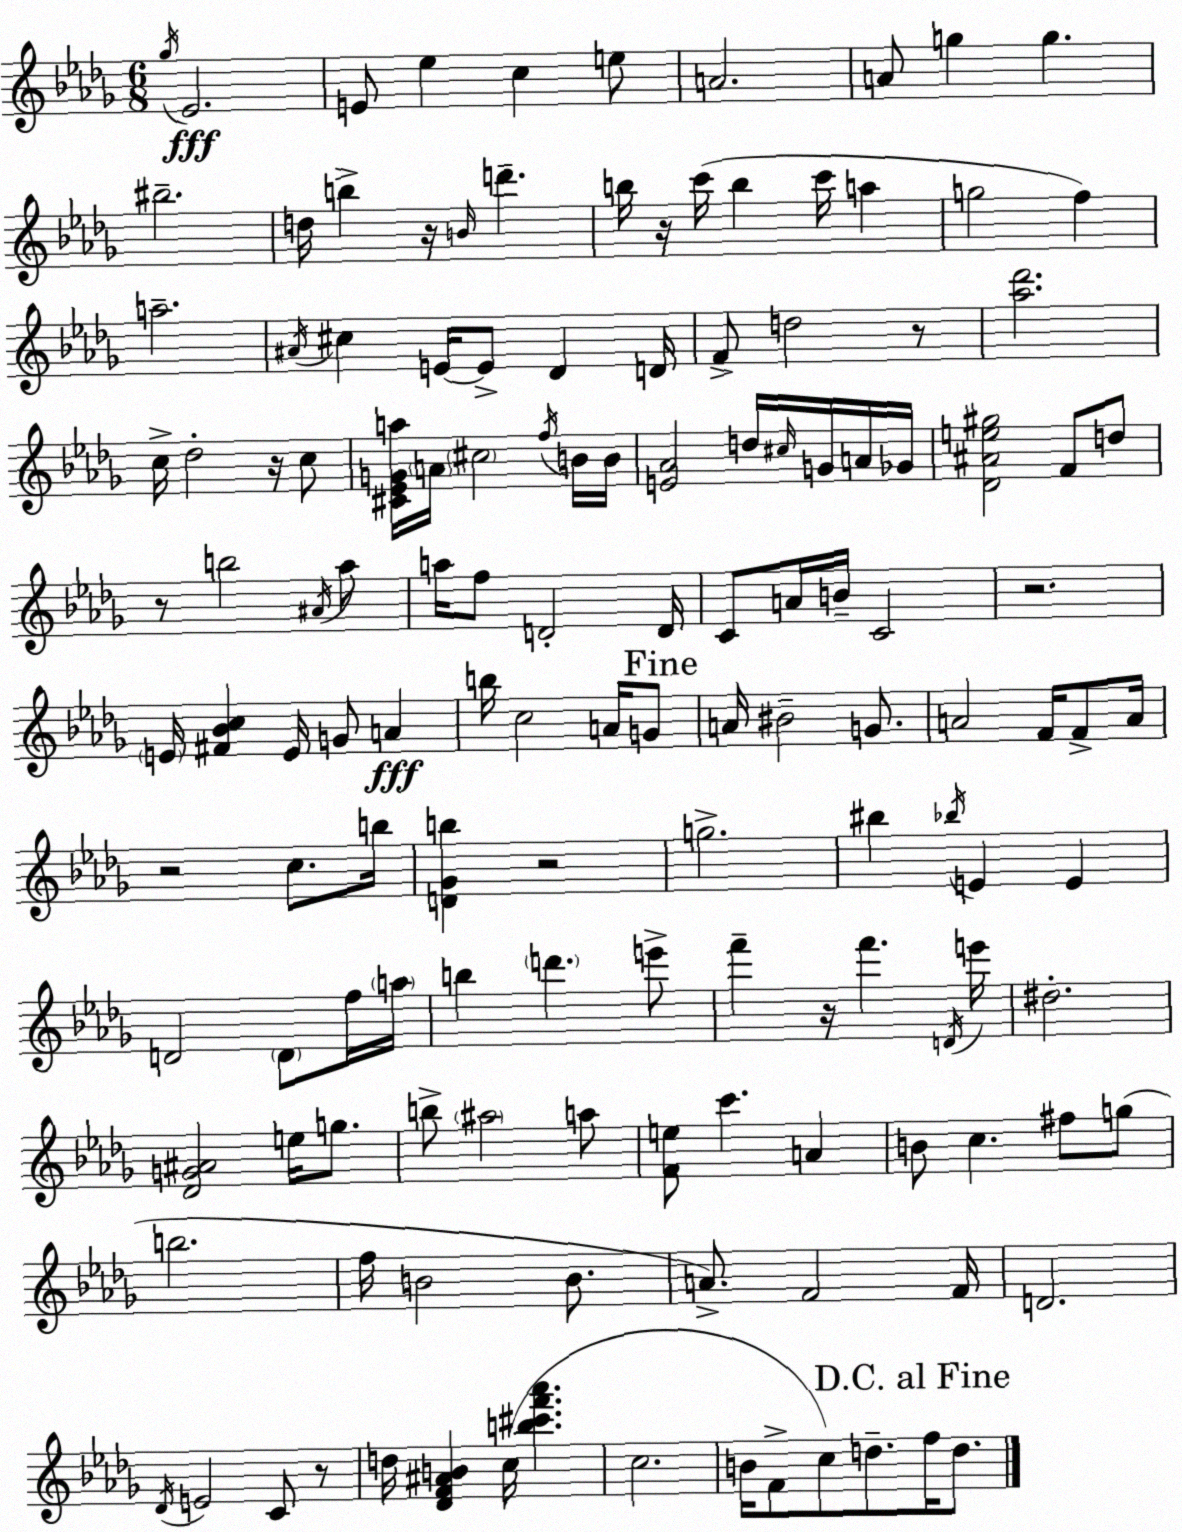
X:1
T:
M:6/8
L:1/8
K:Bbm
{/g/2} !fff!E6 | =E _e2 c2 =e | =A6 | =A =g2 =g3 |
!tenuto!^b6 | =d/2 !accent!=b2 z/2 {=B/2} !tenuto!=d'3 | =b/2 z/2 (c'/2 =b2 c'/2 =a2 | =g4 f2) |
!tenuto!=a6 | {/^A/2} ^c2 =E/2- !accent!=E D2 =D/2 | !accent!F =d4 z | [ad']6 |
!accent!c/2 .d4 z/2 c | [^CE=G=a]/2 =A/2 ^c4 {/f/2} =B/2 =B/2 | [=EA]4 =d/2 {^c/2} =G/2 =A/2 _G/2 | [D^A=e^g]4 F =d |
z =b4 {/^A/2} _a | =a/2 f .=D4 =D/2 | C =A/2 !tenuto!=B/2 C4 | z6 |
=E/2 [^FBc]2 =E/2 =G !fff!=A2 | =b/2 c4 =A/2 =G "^Fine"| =A/2 !tenuto!^B4 =G3/2 | =A4 F/2 !accent!F =A/2 |
z4 c3/2 =b/2 | [=DG=b]2 z4 | !accent!=g6 | ^b2 {/_b/2} =E2 =E2 |
=D4 =D f/2 =a/2 | =b2 =d'3 !accent!=e' | !tenuto!f'2 z/2 f'3 {/=D/2} =e'/2 | .^d6 |
[D=G^A]4 =e/2 =g3/2 | !accent!=b ^a4 =a | [F=e] c'3 =A2 | =B c3 ^f (=g |
=b6 | f/2 =B4 =B3/2 | !accent!=A3/2) F4 F/2 | =D6 |
{/D/2} =E4 C z | =d/2 [_DF^A=B]2 (c/2 [=b^c'f'_a']3 | c6 | =B/2 !accent!F c) !tenuto!=d3/2 f/2 =d3/2 "^D.C. al Fine"|]